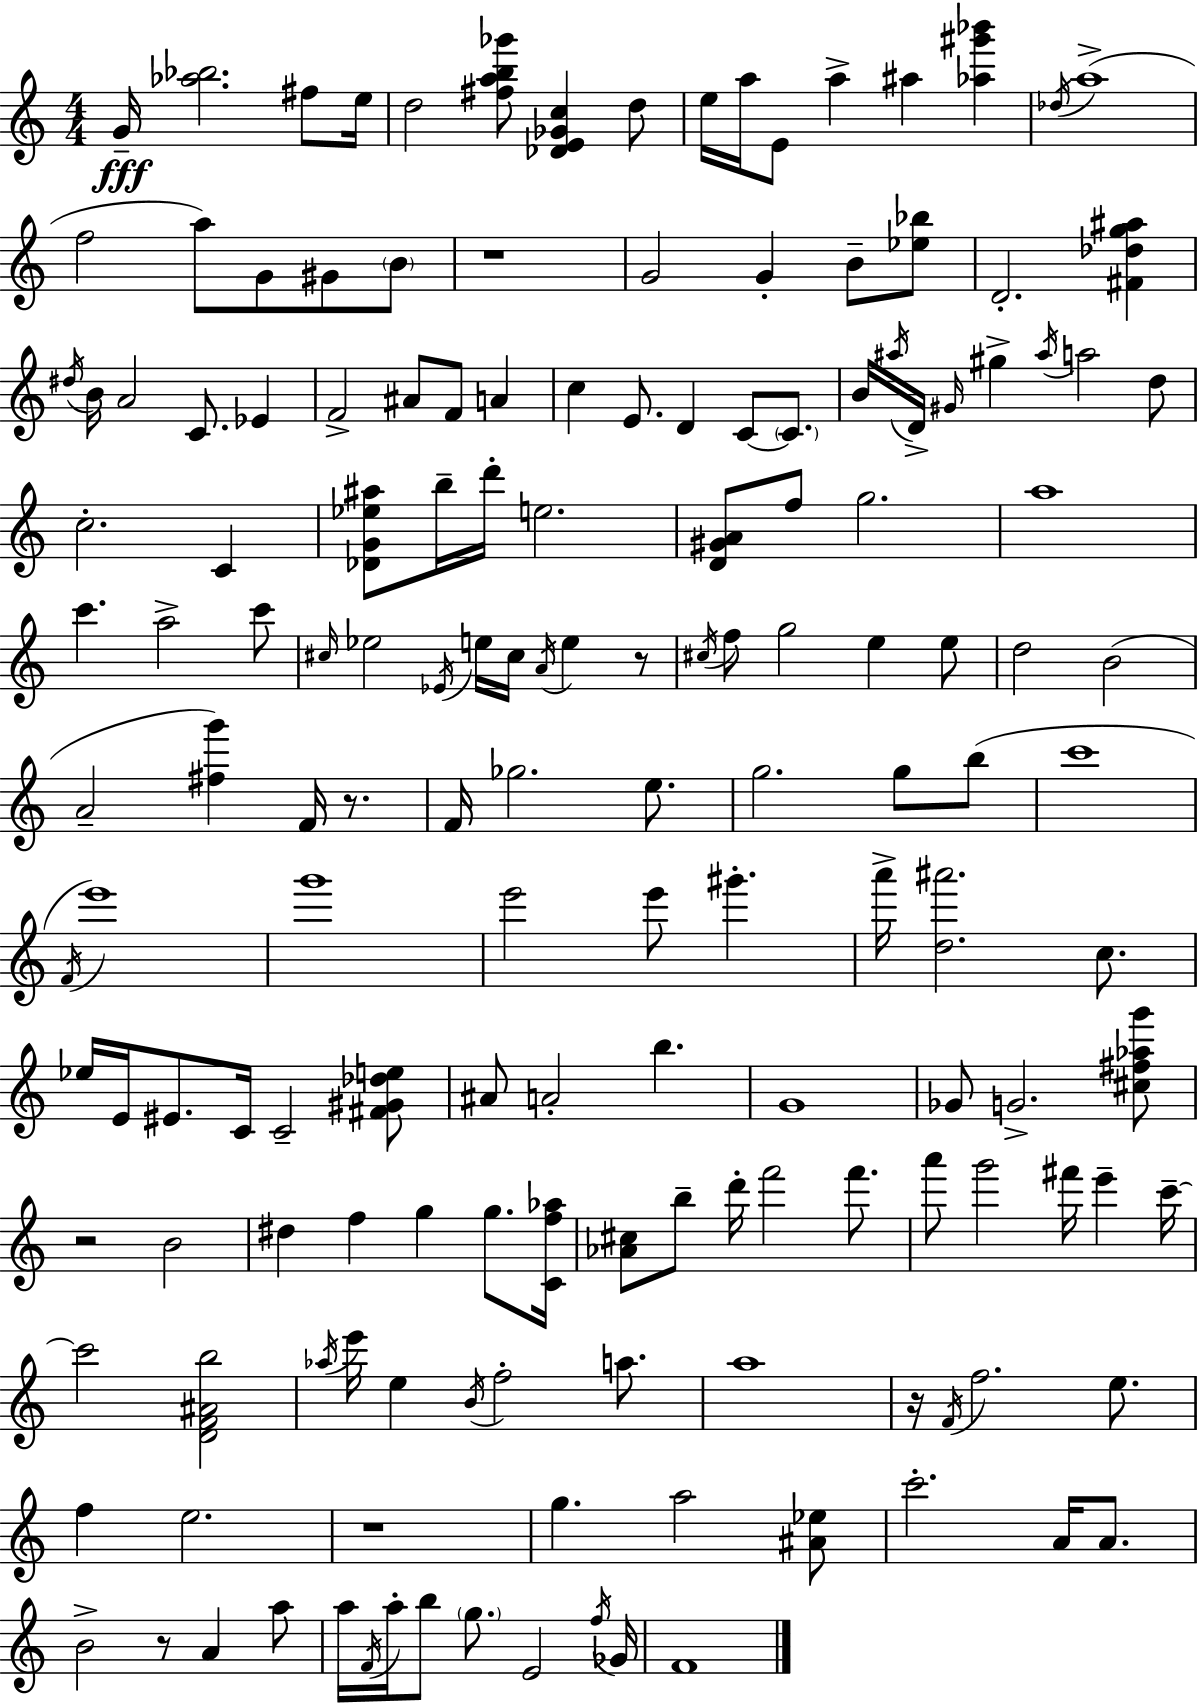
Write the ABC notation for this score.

X:1
T:
M:4/4
L:1/8
K:Am
!fff!!tenuto!G/2 [_a_b]6 ^f e/2 | d4 [^fab_g'] [_DE_Gc]2 =d | e/2 a/2 E !accent!a2 ^a2 [_a^g'_b']2 | {/_d/2} (!accent!a8 |
f4 a) G ^G B | z8 | G4 .G2 !tenuto!B [_e_b] | .D6 [^F_dg^a]2 |
{/^d/2} B/2 A4 C3/2 _E2 | !accent!F4 ^A F =A2 | c2 E3/2 D2 C- C3/2 | B/2 {/^a/2} !accent!D/2 {^G/2} !accent!^g2 {/^a/2} =a4 d |
.c6 C2 | [_DG_e^a] !tenuto!b/2 .=d'/2 =e6 | [D^GA] f =g6 | a8 |
c'3 !accent!a4 c' | {^c/2} _e4 {/_E/2} =e/2 ^c/2 {/A/2} =e2 z | {/^c/2} f g4 e2 e | d4 (B4 |
!tenuto!A4 [^fg']2) =F/2 z3/2 | F/2 _g6 e3/2 | g6 g (b | c'8 |
{/F/2} e'8) | g'8 | e'4 e' .^g'3 | !accent!a'/2 [d^a']6 c3/2 |
_e/2 =E/2 ^E3/2 C/2 !tenuto!C4 [^F^G_d=e] | ^A .=A4 b3 | G8 | _G !accent!=G6 [^c^f_a=g'] |
z4 B4 | ^d2 f2 g2 g3/2 [Cf_a]/2 | [_A^c] !tenuto!b .d'/2 f'4 f'3/2 | a' g'4 ^f'/2 !tenuto!e'2 !tenuto!c'/2- |
c'4 [DF^Ab]4 | {/_a/2} e'/2 e2 {/B/2} .f4 =a3/2 | a8 | z/2 {/F/2} f6 e3/2 |
f2 e6 | z8 | g3 a4 [^A_e] | .c'6 A/2 A3/2 |
!accent!B4 z A2 a | a/2 {/F/2} .a/2 b g3/2 E4 {/f/2} _G/2 | F8 |]